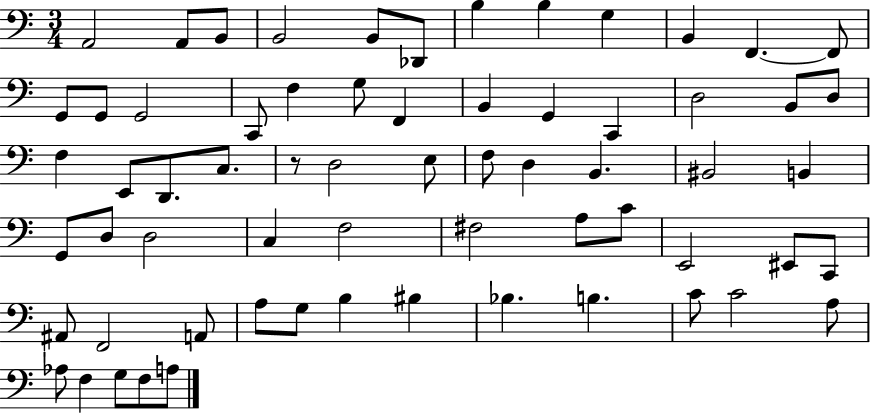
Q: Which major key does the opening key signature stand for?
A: C major